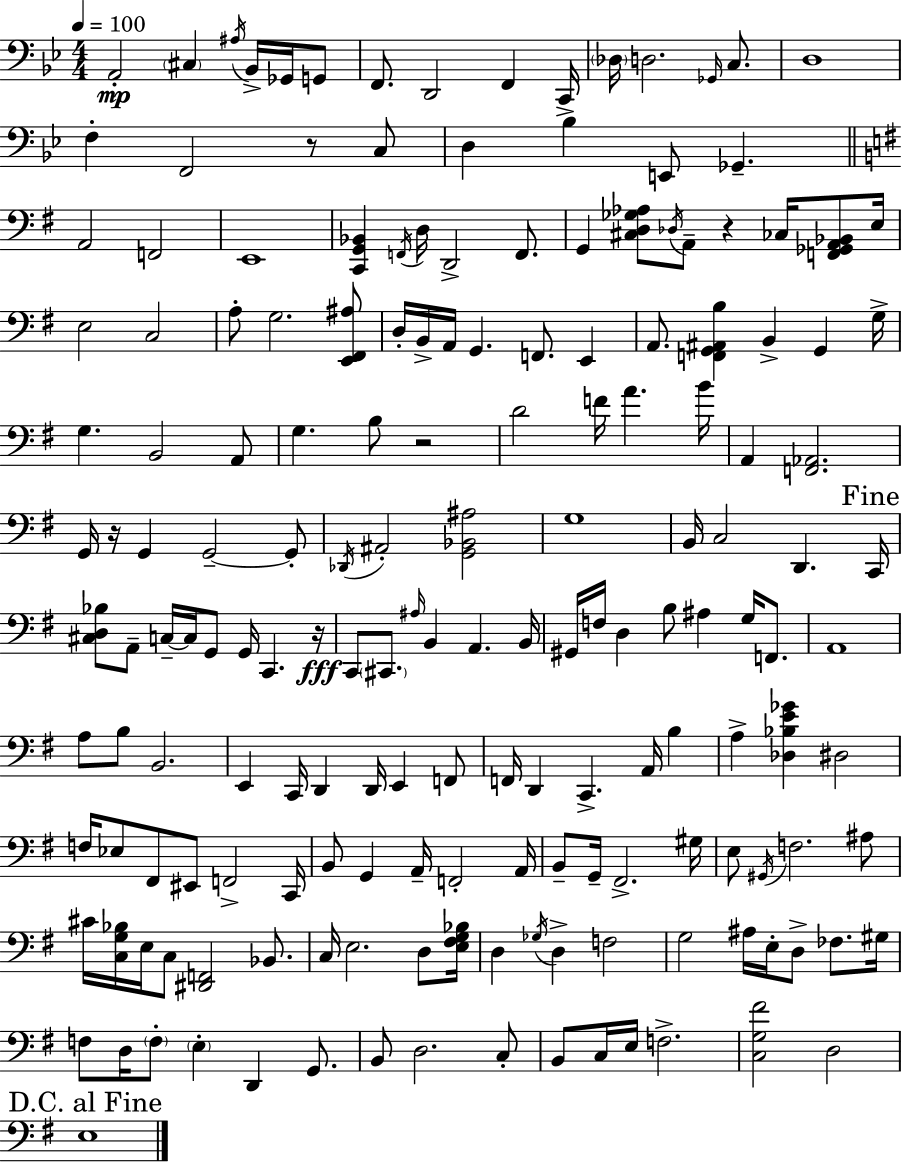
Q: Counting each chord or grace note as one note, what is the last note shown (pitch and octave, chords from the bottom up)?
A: E3